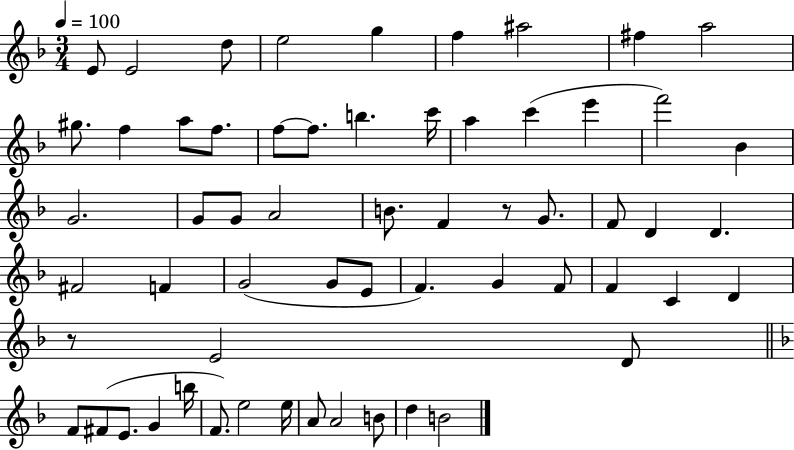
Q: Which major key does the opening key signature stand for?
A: F major